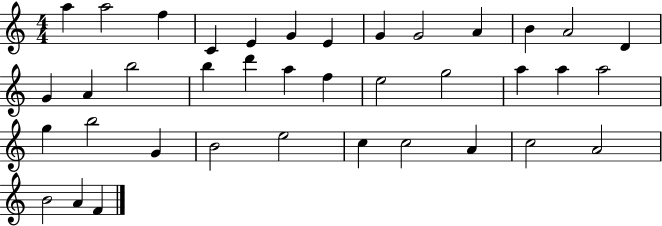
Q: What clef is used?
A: treble